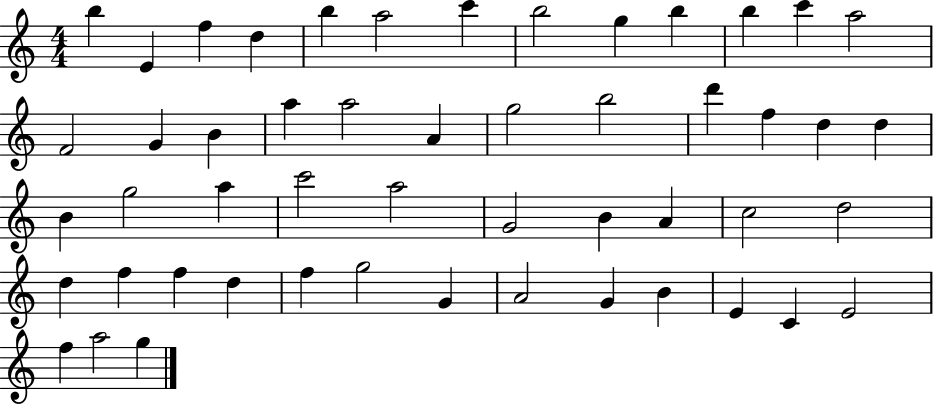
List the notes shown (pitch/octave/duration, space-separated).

B5/q E4/q F5/q D5/q B5/q A5/h C6/q B5/h G5/q B5/q B5/q C6/q A5/h F4/h G4/q B4/q A5/q A5/h A4/q G5/h B5/h D6/q F5/q D5/q D5/q B4/q G5/h A5/q C6/h A5/h G4/h B4/q A4/q C5/h D5/h D5/q F5/q F5/q D5/q F5/q G5/h G4/q A4/h G4/q B4/q E4/q C4/q E4/h F5/q A5/h G5/q